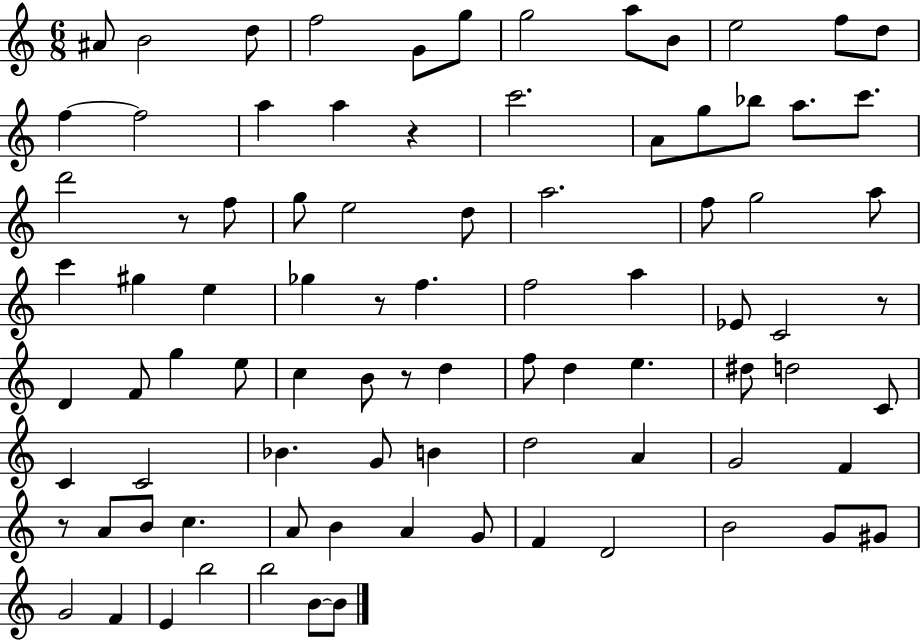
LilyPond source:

{
  \clef treble
  \numericTimeSignature
  \time 6/8
  \key c \major
  ais'8 b'2 d''8 | f''2 g'8 g''8 | g''2 a''8 b'8 | e''2 f''8 d''8 | \break f''4~ f''2 | a''4 a''4 r4 | c'''2. | a'8 g''8 bes''8 a''8. c'''8. | \break d'''2 r8 f''8 | g''8 e''2 d''8 | a''2. | f''8 g''2 a''8 | \break c'''4 gis''4 e''4 | ges''4 r8 f''4. | f''2 a''4 | ees'8 c'2 r8 | \break d'4 f'8 g''4 e''8 | c''4 b'8 r8 d''4 | f''8 d''4 e''4. | dis''8 d''2 c'8 | \break c'4 c'2 | bes'4. g'8 b'4 | d''2 a'4 | g'2 f'4 | \break r8 a'8 b'8 c''4. | a'8 b'4 a'4 g'8 | f'4 d'2 | b'2 g'8 gis'8 | \break g'2 f'4 | e'4 b''2 | b''2 b'8~ b'8 | \bar "|."
}